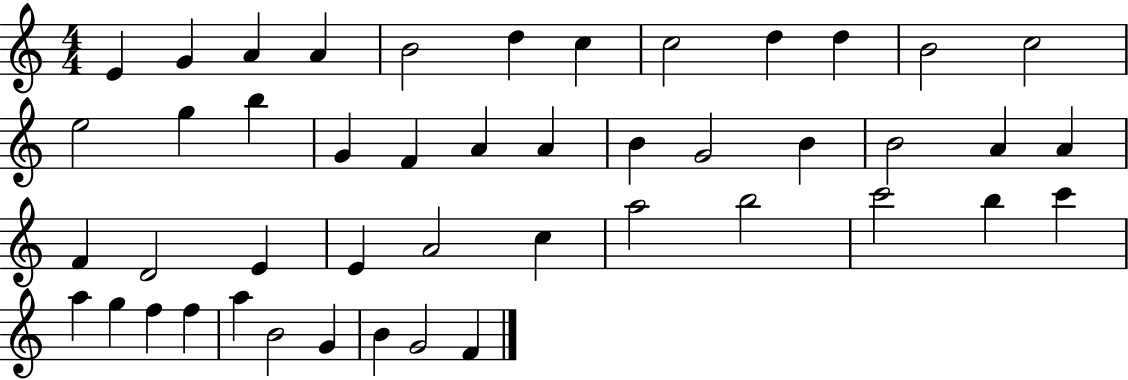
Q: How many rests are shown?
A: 0